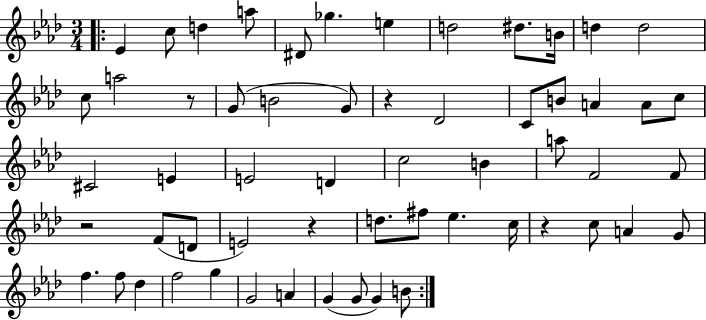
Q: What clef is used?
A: treble